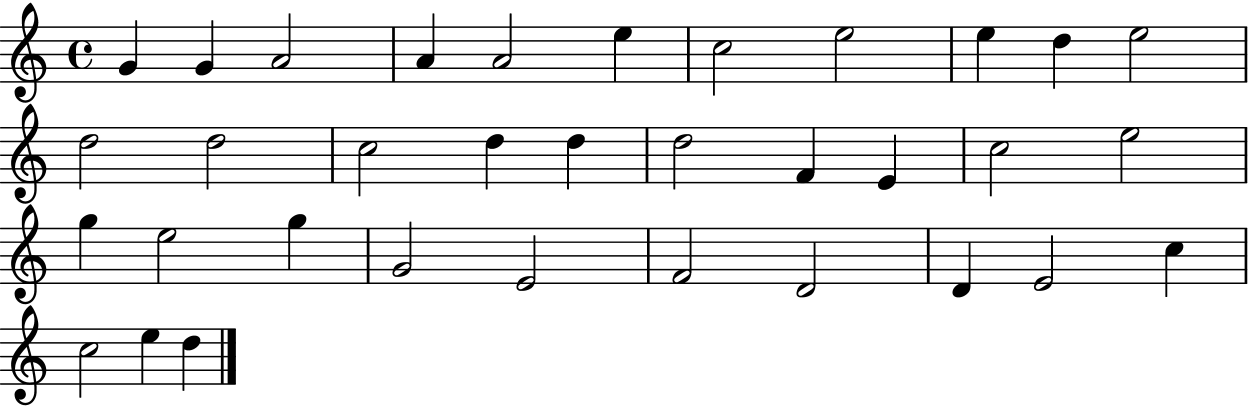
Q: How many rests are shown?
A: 0